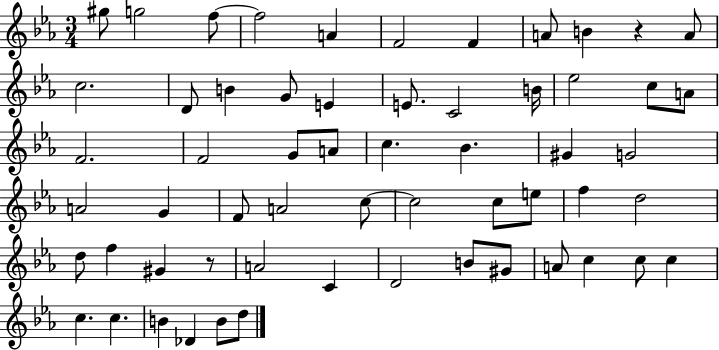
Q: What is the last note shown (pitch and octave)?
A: D5